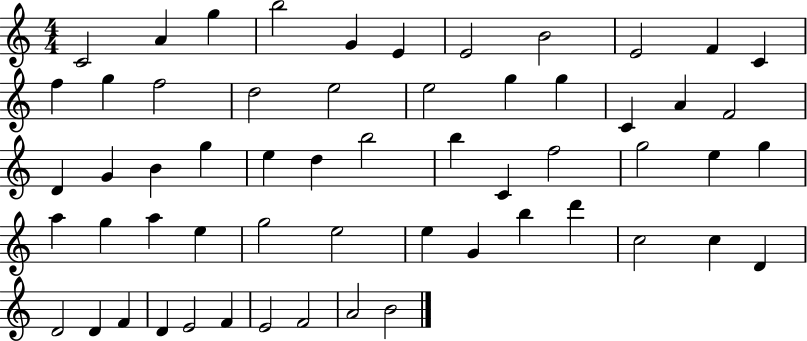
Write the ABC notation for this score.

X:1
T:
M:4/4
L:1/8
K:C
C4 A2 g2 | b4 G2 E2 | E4 B4 | E4 F2 C2 |
f2 g2 f4 | d4 e4 | e4 g2 g2 | C2 A2 F4 |
D2 G2 B2 g2 | e2 d2 b4 | b2 C2 f4 | g4 e2 g2 |
a2 g2 a2 e2 | g4 e4 | e2 G2 b2 d'2 | c4 c2 D2 |
D4 D2 F2 | D2 E4 F2 | E4 F4 | A4 B4 |]